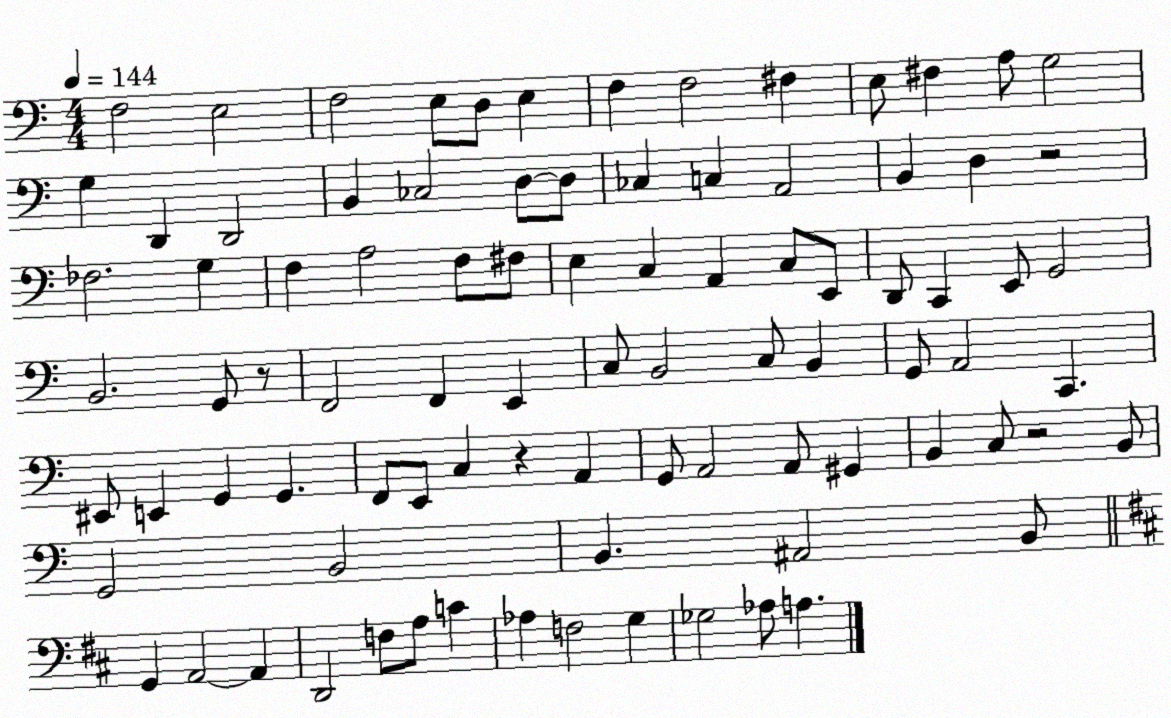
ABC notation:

X:1
T:
M:4/4
L:1/8
Q:1/4=144
K:C clef=bass
F,4 E,4 | F,4 E, D, E,2 | F,2 F,4 ^F,2 | E, ^F,2 A, G,4 |
G,2 D,,2 D,,4 | B,,2 _C,4 D,- D, | _C,2 =C,2 A,,4 | B,,2 D,2 z4 |
_F,6 G,2 | F,2 A,4 F, ^F, | E,2 C,2 A,,2 C, E,, | D,, C,,2 E,, G,,4 |
B,,6 G,, z | F,,4 F,,2 E,,2 | C, B,,4 C, B,,2 | G,, A,,4 C,,3 |
^E,, =E,,2 G,,2 G,,3 | F,, E,, C,2 z2 A,,2 | G,, A,,4 A,, ^G,,2 | B,,2 C, z4 B,, |
G,,4 B,,4 | B,,3 ^A,,4 B,, ||
K:D clef=bass
G,,2 A,,4- A,,2 | D,,4 =F, A, =C2 | _A,2 =F,4 G,2 | _G,4 _A, =A,3 |]